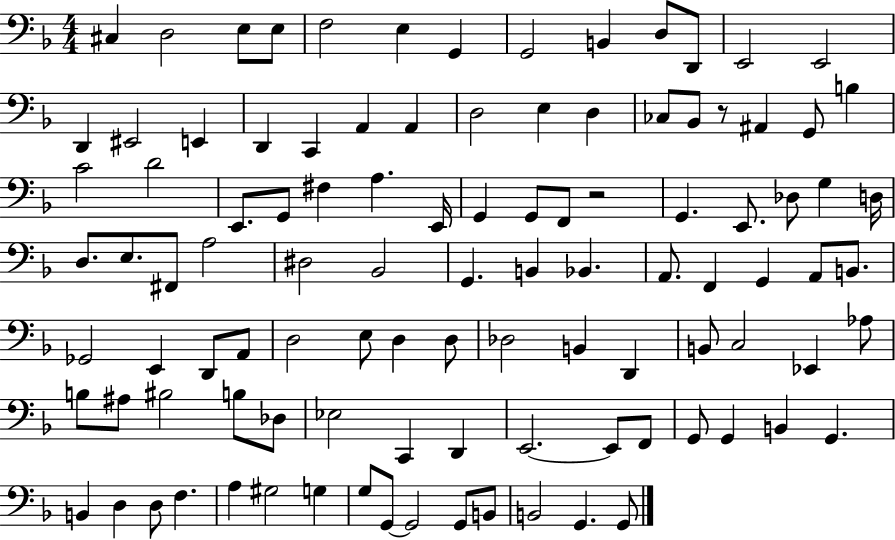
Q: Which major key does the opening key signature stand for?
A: F major